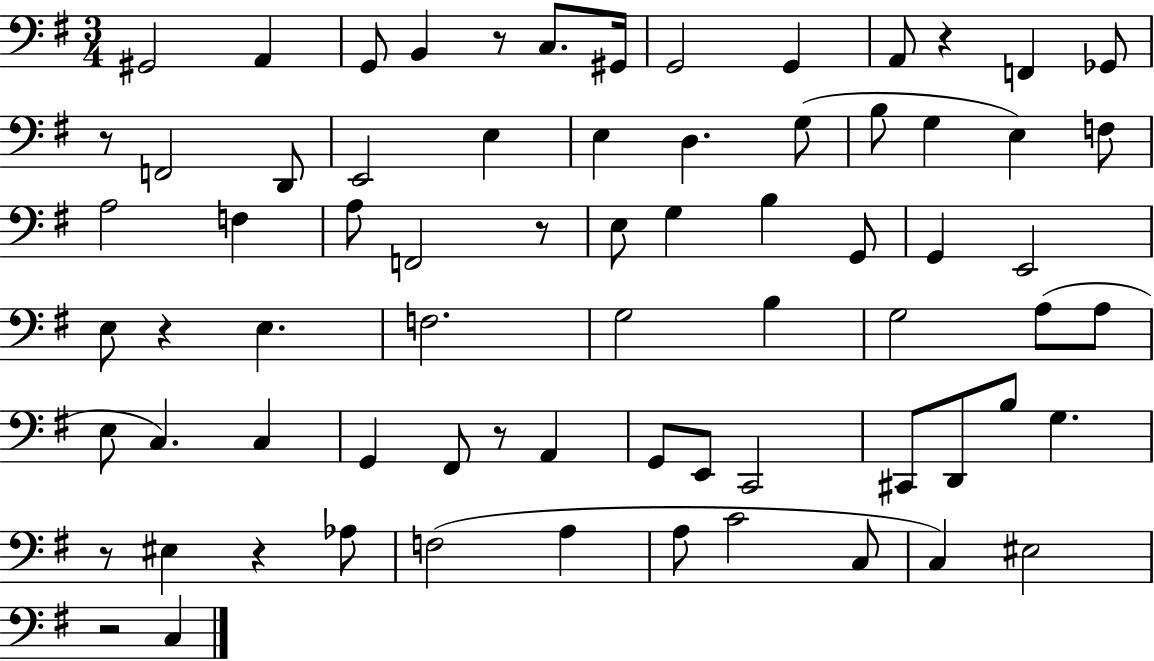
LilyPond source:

{
  \clef bass
  \numericTimeSignature
  \time 3/4
  \key g \major
  gis,2 a,4 | g,8 b,4 r8 c8. gis,16 | g,2 g,4 | a,8 r4 f,4 ges,8 | \break r8 f,2 d,8 | e,2 e4 | e4 d4. g8( | b8 g4 e4) f8 | \break a2 f4 | a8 f,2 r8 | e8 g4 b4 g,8 | g,4 e,2 | \break e8 r4 e4. | f2. | g2 b4 | g2 a8( a8 | \break e8 c4.) c4 | g,4 fis,8 r8 a,4 | g,8 e,8 c,2 | cis,8 d,8 b8 g4. | \break r8 eis4 r4 aes8 | f2( a4 | a8 c'2 c8 | c4) eis2 | \break r2 c4 | \bar "|."
}